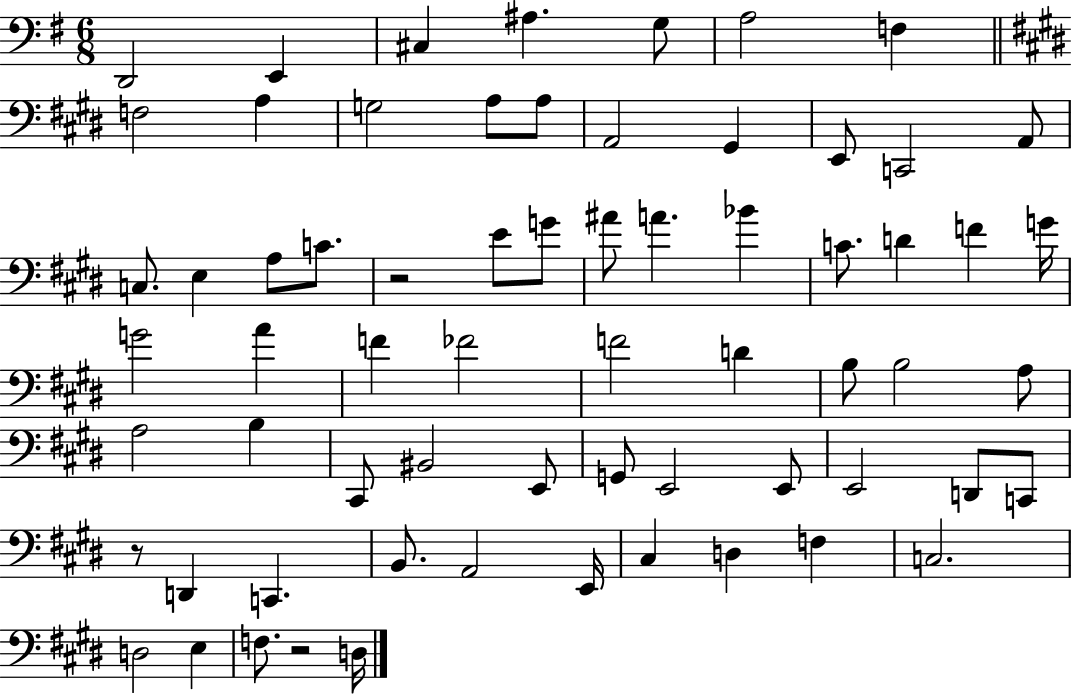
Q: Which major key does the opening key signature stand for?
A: G major